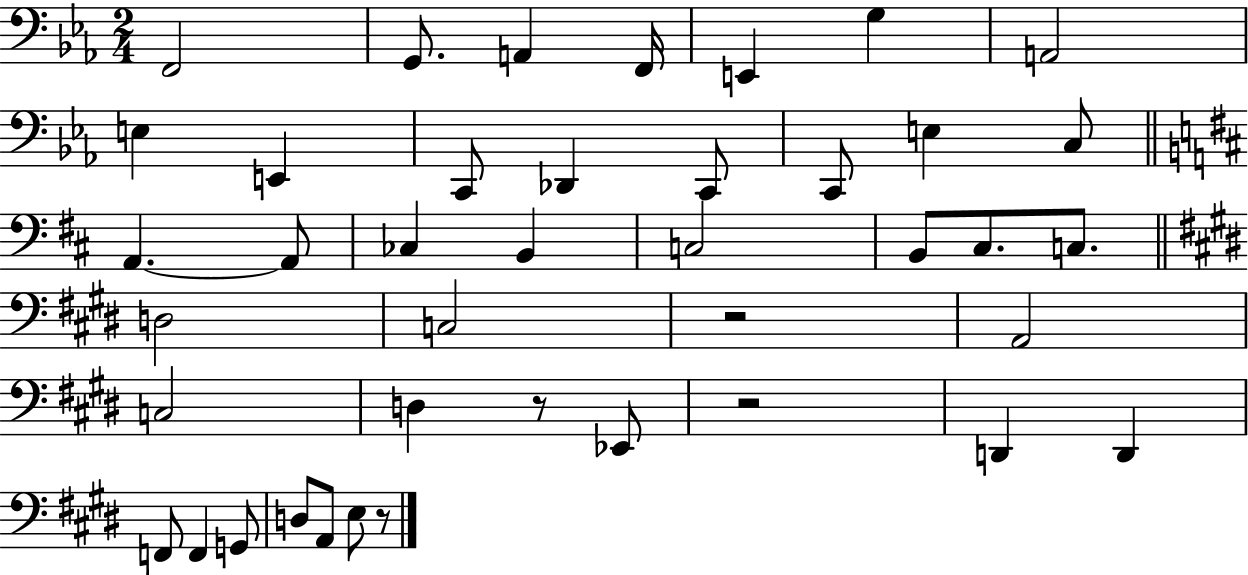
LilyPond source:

{
  \clef bass
  \numericTimeSignature
  \time 2/4
  \key ees \major
  f,2 | g,8. a,4 f,16 | e,4 g4 | a,2 | \break e4 e,4 | c,8 des,4 c,8 | c,8 e4 c8 | \bar "||" \break \key d \major a,4.~ a,8 | ces4 b,4 | c2 | b,8 cis8. c8. | \break \bar "||" \break \key e \major d2 | c2 | r2 | a,2 | \break c2 | d4 r8 ees,8 | r2 | d,4 d,4 | \break f,8 f,4 g,8 | d8 a,8 e8 r8 | \bar "|."
}